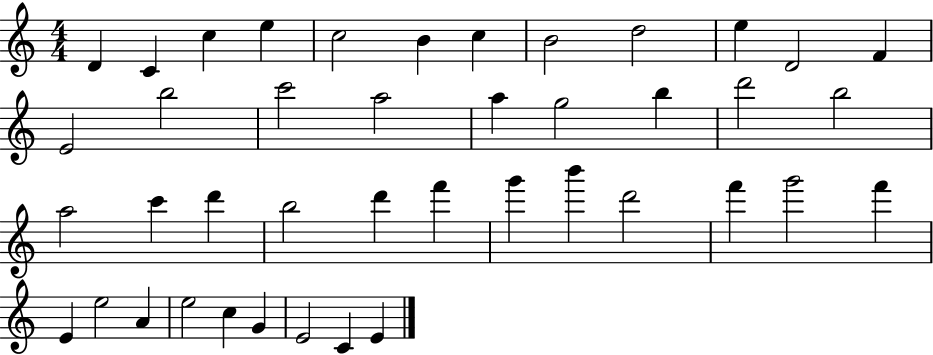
{
  \clef treble
  \numericTimeSignature
  \time 4/4
  \key c \major
  d'4 c'4 c''4 e''4 | c''2 b'4 c''4 | b'2 d''2 | e''4 d'2 f'4 | \break e'2 b''2 | c'''2 a''2 | a''4 g''2 b''4 | d'''2 b''2 | \break a''2 c'''4 d'''4 | b''2 d'''4 f'''4 | g'''4 b'''4 d'''2 | f'''4 g'''2 f'''4 | \break e'4 e''2 a'4 | e''2 c''4 g'4 | e'2 c'4 e'4 | \bar "|."
}